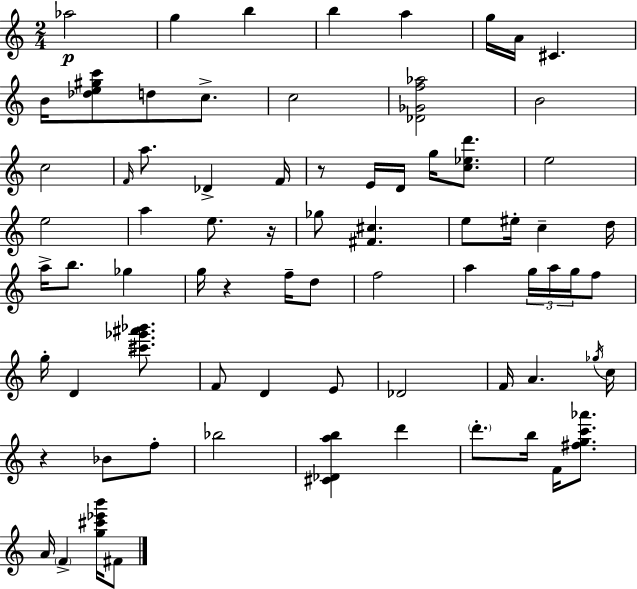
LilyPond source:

{
  \clef treble
  \numericTimeSignature
  \time 2/4
  \key a \minor
  aes''2\p | g''4 b''4 | b''4 a''4 | g''16 a'16 cis'4. | \break b'16 <des'' e'' gis'' c'''>8 d''8 c''8.-> | c''2 | <des' ges' f'' aes''>2 | b'2 | \break c''2 | \grace { f'16 } a''8. des'4-> f'16 | r8 e'16 d'16 g''16 <c'' ees'' d'''>8. | e''2 | \break e''2 | a''4 e''8. r16 | ges''8 <fis' cis''>4. | e''8 eis''16-. c''4-- d''16 | \break a''16-> b''8. ges''4 | g''16 r4 f''16-- d''8 | f''2 | a''4 \tuplet 3/2 { g''16 a''16 g''16 } f''8 | \break g''16-. d'4 <cis''' ges''' ais''' bes'''>8. | f'8 d'4 e'8 | des'2 | f'16 a'4. \acciaccatura { ges''16 } c''16 | \break r4 bes'8 f''8-. | bes''2 | <cis' des' a'' b''>4 d'''4 | \parenthesize d'''8.-. b''16 f'16 <fis'' g'' c''' aes'''>8. | \break a'16 \parenthesize f'4-> <g'' cis''' ees''' b'''>16 fis'8 | \bar "|."
}